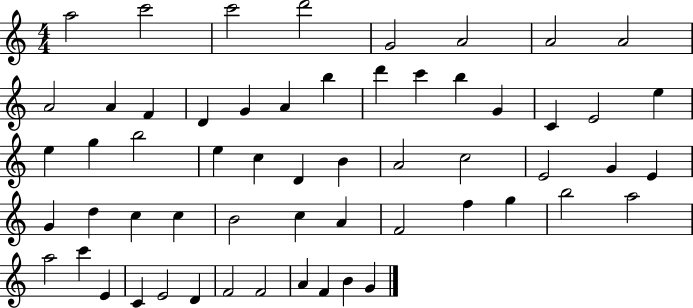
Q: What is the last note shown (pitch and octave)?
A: G4